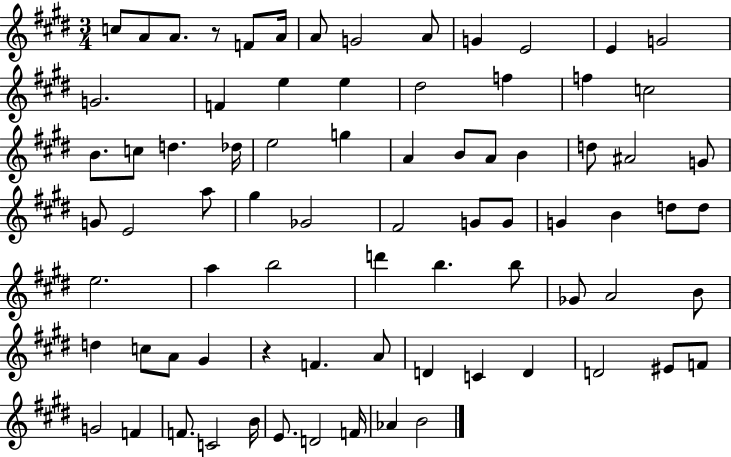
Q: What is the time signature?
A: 3/4